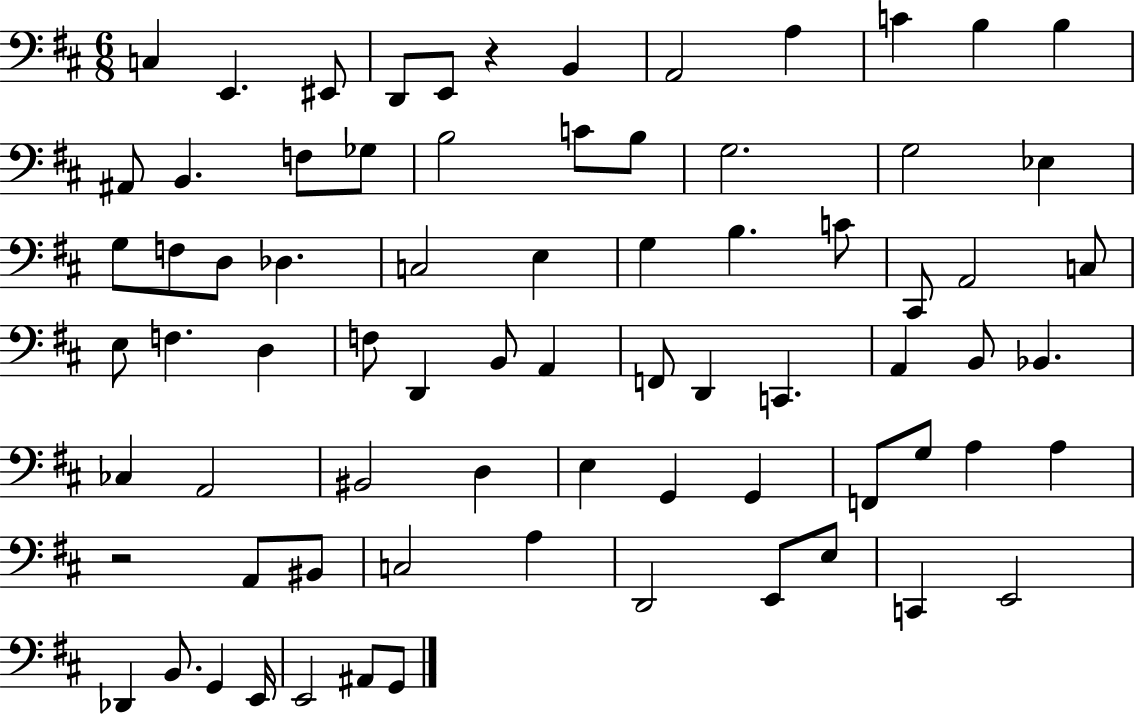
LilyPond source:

{
  \clef bass
  \numericTimeSignature
  \time 6/8
  \key d \major
  c4 e,4. eis,8 | d,8 e,8 r4 b,4 | a,2 a4 | c'4 b4 b4 | \break ais,8 b,4. f8 ges8 | b2 c'8 b8 | g2. | g2 ees4 | \break g8 f8 d8 des4. | c2 e4 | g4 b4. c'8 | cis,8 a,2 c8 | \break e8 f4. d4 | f8 d,4 b,8 a,4 | f,8 d,4 c,4. | a,4 b,8 bes,4. | \break ces4 a,2 | bis,2 d4 | e4 g,4 g,4 | f,8 g8 a4 a4 | \break r2 a,8 bis,8 | c2 a4 | d,2 e,8 e8 | c,4 e,2 | \break des,4 b,8. g,4 e,16 | e,2 ais,8 g,8 | \bar "|."
}